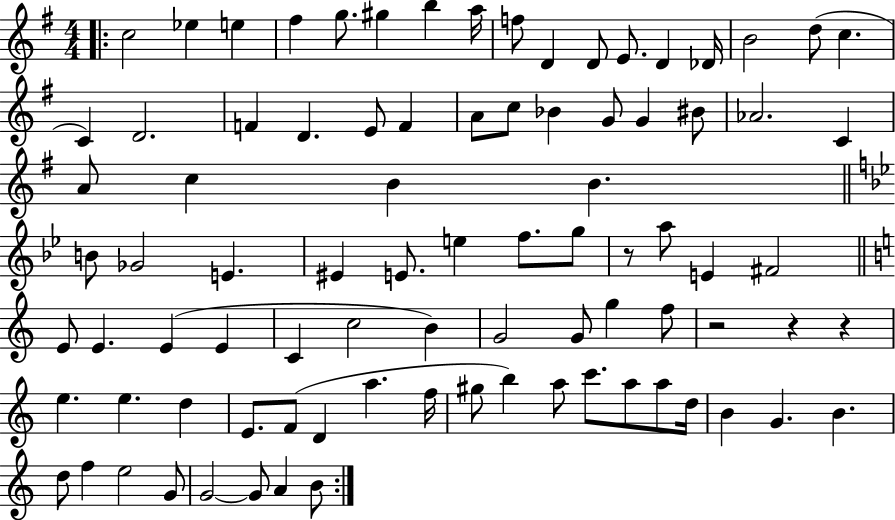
X:1
T:
M:4/4
L:1/8
K:G
|: c4 _e2 =e2 | f2 g3/2 ^g2 b2 a/2 | =f D2 D E3/2 D2 _D/2 | B4 (d c3 |
C2) D6 | =F2 D3 E =F2 | A c _B2 G G2 ^B | _A6 C2 |
A c2 B2 B3 ||
K:Gm
=B _G4 =E3 | ^E2 =E3/2 =e2 f3/2 g | z a =E2 ^F4 ||
K:C
E E3 (E2 E2 | C2 c4 B2) | G4 G g2 f | z4 z2 z2 |
e3 e3 d2 | E3/2 (F D2 a3 f/2 | ^g b2) a c'3/2 a a d/2 | B2 G3 B3 |
d f2 e4 G | G4- G A2 B :|